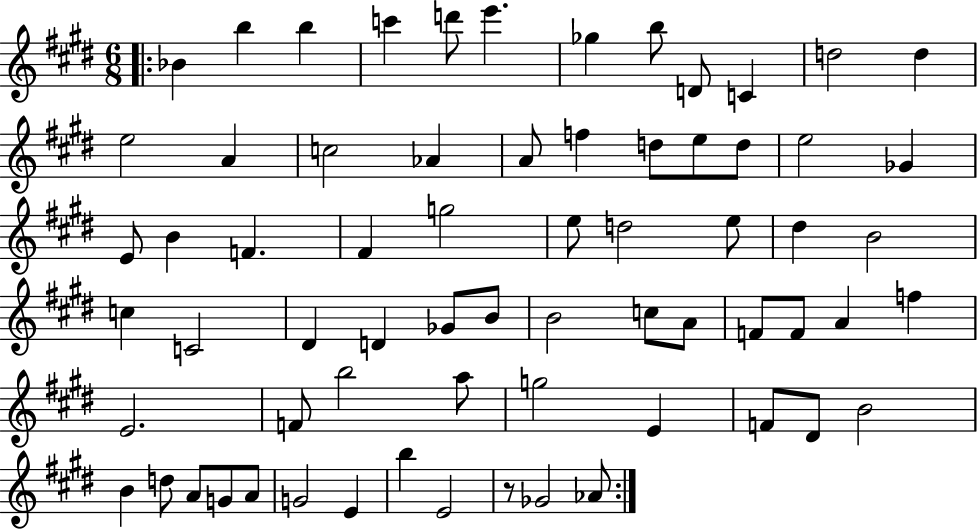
X:1
T:
M:6/8
L:1/8
K:E
|: _B2 =b2 =b2 | =c'2 =d' e'3 | _g2 b =D =C2 | =d4 =d2 |
e4 A2 | =c4 _A2 | A =f2 =d e =d | e4 _G2 |
E B2 =F3 | F2 =g4 | e =d4 e | d2 B4 |
=c2 =C4 | D2 =D2 _G B | B4 =c A | =F =F A2 =f2 |
E6 | =F b4 a | =g4 E2 | =F D B4 |
B2 =d A =G A | =G4 E2 | b2 E4 | z _G4 _A :|